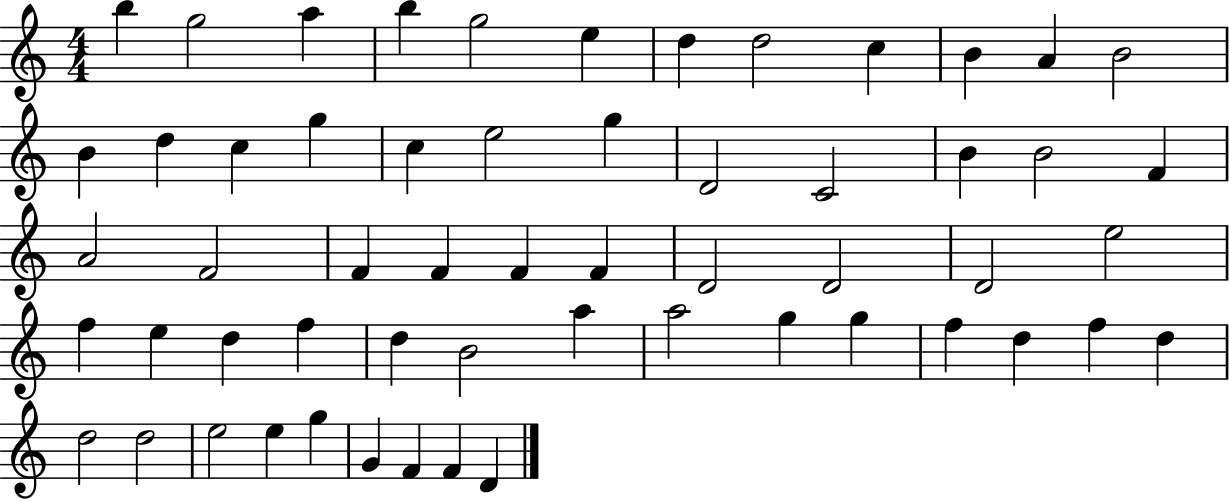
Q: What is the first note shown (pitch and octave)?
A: B5